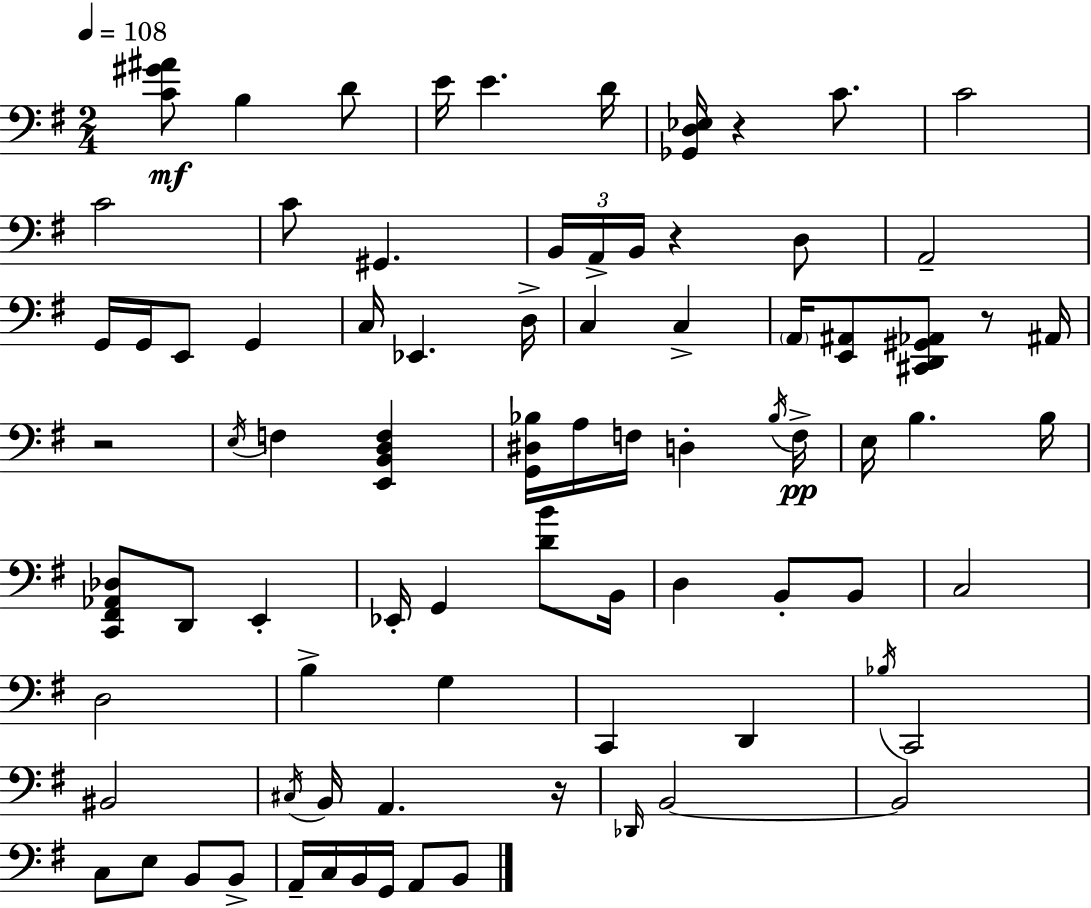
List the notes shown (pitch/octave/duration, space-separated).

[C4,G#4,A#4]/e B3/q D4/e E4/s E4/q. D4/s [Gb2,D3,Eb3]/s R/q C4/e. C4/h C4/h C4/e G#2/q. 3(B2/s A2/s B2/s) R/q D3/e A2/h G2/s G2/s E2/e G2/q C3/s Eb2/q. D3/s C3/q C3/q A2/s [E2,A#2]/e [C#2,D2,G#2,Ab2]/e R/e A#2/s R/h {E3/s} F3/q [E2,B2,D3,F3]/q [G2,D#3,Bb3]/s A3/s F3/s D3/q {Bb3/s} F3/s E3/s B3/q. B3/s [C2,F#2,Ab2,Db3]/e D2/e E2/q Eb2/s G2/q [D4,B4]/e B2/s D3/q B2/e B2/e C3/h D3/h B3/q G3/q C2/q D2/q {Bb3/s} C2/h B#2/h {C#3/s} B2/s A2/q. R/s {Db2/s} B2/h B2/h C3/e E3/e B2/e B2/e A2/s C3/s B2/s G2/s A2/e B2/e